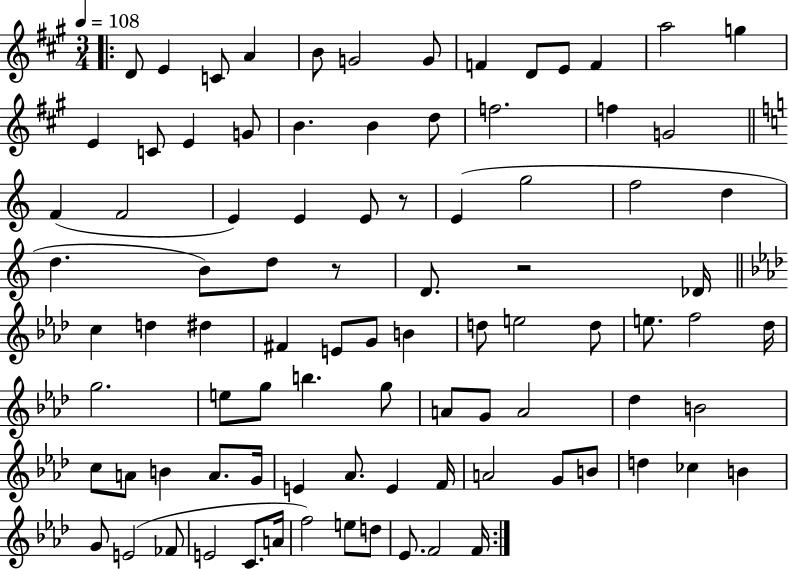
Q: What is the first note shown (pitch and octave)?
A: D4